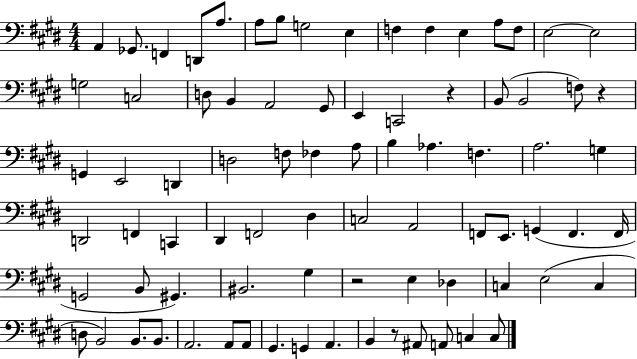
X:1
T:
M:4/4
L:1/8
K:E clef=bass
A,,2 _G,,3/2 =F,,2 =D,, A,3/2 | A, B, =G,4 E,2 | =F,2 =F,2 E,2 A, =F, | E,4- E,4 |
=G,4 =C,4 | =D, B,,2 A,,4 G,, | E,,2 =C,,4 z2 | (B,, B,,4 =F,) z2 |
=G,,2 E,,4 =D,,2 | =D,4 =F, _F,2 A, | B,2 _A,3 =F,3 | A,6 =G,2 |
=D,,4 =F,,2 =C,,2 | D,,2 =F,,4 D,2 | =C,4 A,,4 | =F,, E,,3/2 (=G,,2 =F,,3 =F,,/2 |
=G,,4 B,, ^G,,3) | ^B,,6 G,2 | z4 E,2 _D,2 | =C,2 (E,4 =C,2 |
=D, B,,4) B,,3/2 B,,3/2 | A,,6 A,, A,, | G,,3 =G,,2 A,,3 | B,,2 z ^A,, =A,, =C,2 =C, |]